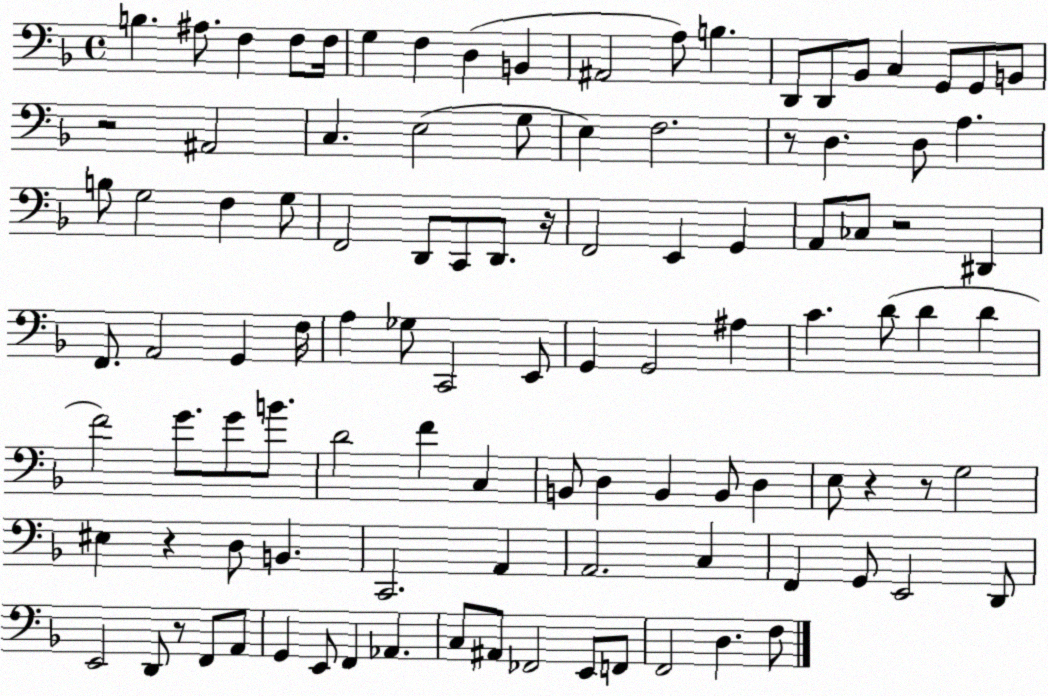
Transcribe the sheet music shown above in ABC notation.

X:1
T:
M:C
L:1/8
K:F clef=bass
=B,3 ^A,3/2 F,2 F, F,/2 | G,2 F,2 (D,2 =B,,2 | ^A,,4 =A,) =B,3 | D,, D,, B,, C,2 G,, G,, =B,, |
z4 ^A,,4 | C,3 (E,4 G, | E,2) F,6 | z D,3 D, A,3 |
=B, G,4 F,2 G, | F,,4 D,, C,, D,,3/2 z/2 | F,,4 E,,2 G,,2 | A,, _C, z4 ^D,,2 |
F,,3/2 A,,4 G,,2 F,/2 | A,2 _G, C,,4 E,, | G,,2 G,,4 ^A,2 | C3 (D D2 D2 |
F4) G3/2 G =B3/2 | D4 F2 C,2 | =B,, D,2 =B,,2 =B,, D,2 | E, z2 z G,4 |
^E,2 z2 D, =B,,3 | C,,6 A,,2 | A,,6 C,2 | F,,2 G,, E,,4 D,, |
E,,4 D,, z F,, A,, | G,,2 E,, F,,2 _A,,3 | C, ^A,, _F,,4 E,, =F,, | F,,4 D,3 F, |]